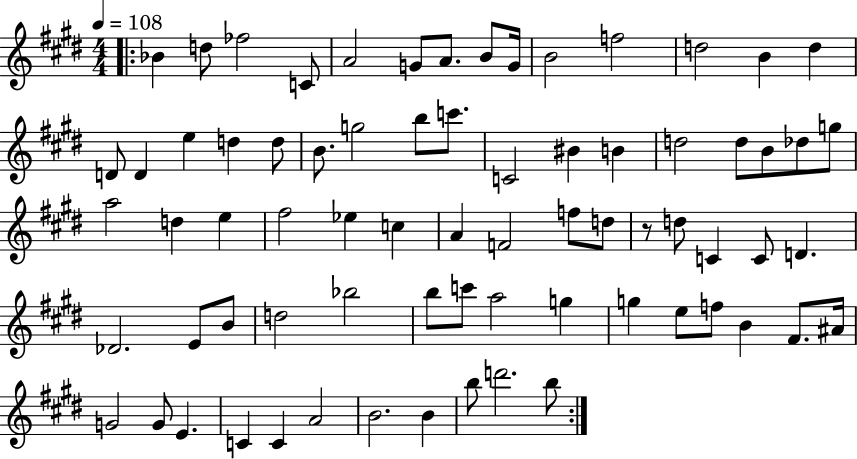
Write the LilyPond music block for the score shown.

{
  \clef treble
  \numericTimeSignature
  \time 4/4
  \key e \major
  \tempo 4 = 108
  \repeat volta 2 { \bar ".|:" bes'4 d''8 fes''2 c'8 | a'2 g'8 a'8. b'8 g'16 | b'2 f''2 | d''2 b'4 d''4 | \break d'8 d'4 e''4 d''4 d''8 | b'8. g''2 b''8 c'''8. | c'2 bis'4 b'4 | d''2 d''8 b'8 des''8 g''8 | \break a''2 d''4 e''4 | fis''2 ees''4 c''4 | a'4 f'2 f''8 d''8 | r8 d''8 c'4 c'8 d'4. | \break des'2. e'8 b'8 | d''2 bes''2 | b''8 c'''8 a''2 g''4 | g''4 e''8 f''8 b'4 fis'8. ais'16 | \break g'2 g'8 e'4. | c'4 c'4 a'2 | b'2. b'4 | b''8 d'''2. b''8 | \break }
}